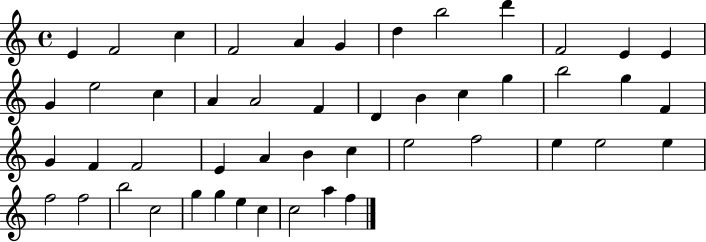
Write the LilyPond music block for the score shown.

{
  \clef treble
  \time 4/4
  \defaultTimeSignature
  \key c \major
  e'4 f'2 c''4 | f'2 a'4 g'4 | d''4 b''2 d'''4 | f'2 e'4 e'4 | \break g'4 e''2 c''4 | a'4 a'2 f'4 | d'4 b'4 c''4 g''4 | b''2 g''4 f'4 | \break g'4 f'4 f'2 | e'4 a'4 b'4 c''4 | e''2 f''2 | e''4 e''2 e''4 | \break f''2 f''2 | b''2 c''2 | g''4 g''4 e''4 c''4 | c''2 a''4 f''4 | \break \bar "|."
}